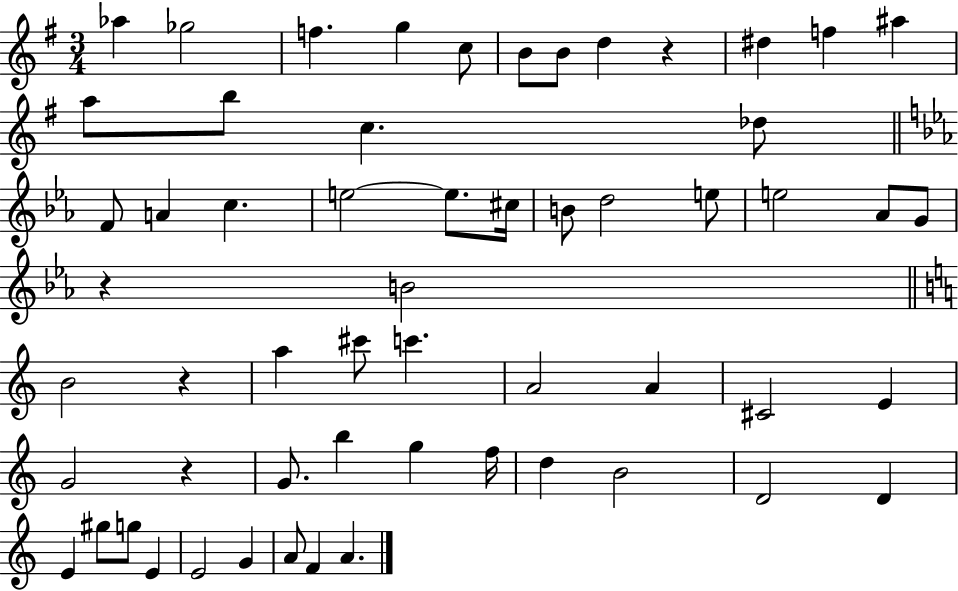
{
  \clef treble
  \numericTimeSignature
  \time 3/4
  \key g \major
  aes''4 ges''2 | f''4. g''4 c''8 | b'8 b'8 d''4 r4 | dis''4 f''4 ais''4 | \break a''8 b''8 c''4. des''8 | \bar "||" \break \key c \minor f'8 a'4 c''4. | e''2~ e''8. cis''16 | b'8 d''2 e''8 | e''2 aes'8 g'8 | \break r4 b'2 | \bar "||" \break \key c \major b'2 r4 | a''4 cis'''8 c'''4. | a'2 a'4 | cis'2 e'4 | \break g'2 r4 | g'8. b''4 g''4 f''16 | d''4 b'2 | d'2 d'4 | \break e'4 gis''8 g''8 e'4 | e'2 g'4 | a'8 f'4 a'4. | \bar "|."
}